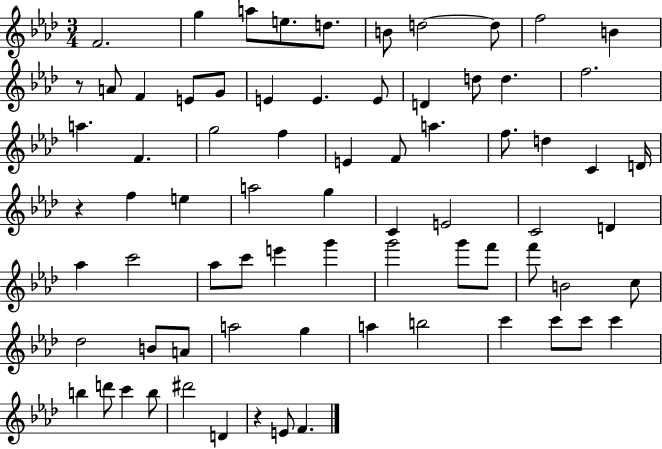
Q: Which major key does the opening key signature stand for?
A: Ab major